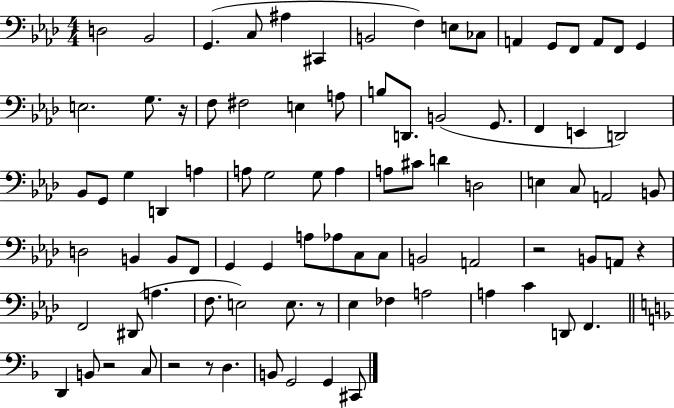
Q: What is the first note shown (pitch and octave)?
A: D3